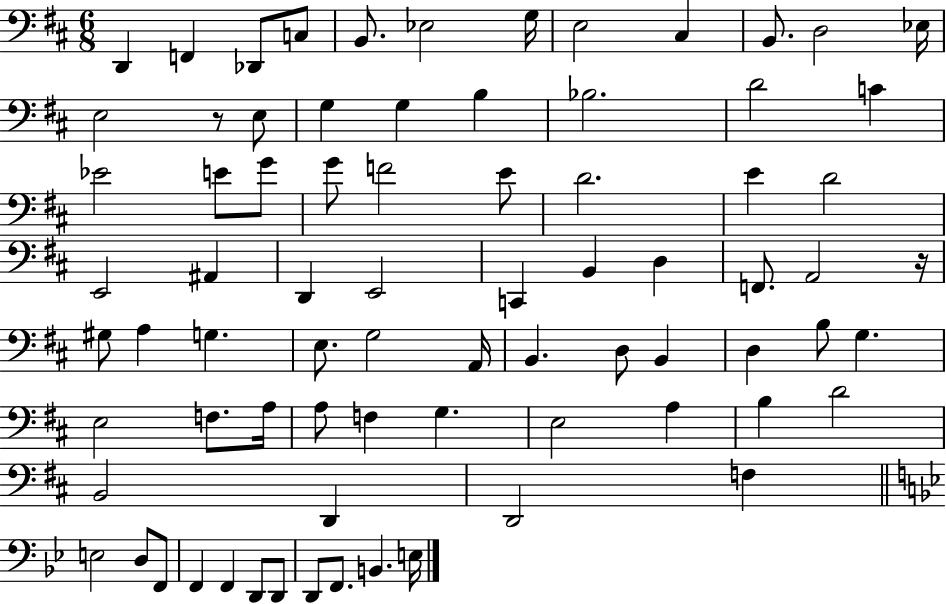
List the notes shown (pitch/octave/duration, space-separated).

D2/q F2/q Db2/e C3/e B2/e. Eb3/h G3/s E3/h C#3/q B2/e. D3/h Eb3/s E3/h R/e E3/e G3/q G3/q B3/q Bb3/h. D4/h C4/q Eb4/h E4/e G4/e G4/e F4/h E4/e D4/h. E4/q D4/h E2/h A#2/q D2/q E2/h C2/q B2/q D3/q F2/e. A2/h R/s G#3/e A3/q G3/q. E3/e. G3/h A2/s B2/q. D3/e B2/q D3/q B3/e G3/q. E3/h F3/e. A3/s A3/e F3/q G3/q. E3/h A3/q B3/q D4/h B2/h D2/q D2/h F3/q E3/h D3/e F2/e F2/q F2/q D2/e D2/e D2/e F2/e. B2/q. E3/s